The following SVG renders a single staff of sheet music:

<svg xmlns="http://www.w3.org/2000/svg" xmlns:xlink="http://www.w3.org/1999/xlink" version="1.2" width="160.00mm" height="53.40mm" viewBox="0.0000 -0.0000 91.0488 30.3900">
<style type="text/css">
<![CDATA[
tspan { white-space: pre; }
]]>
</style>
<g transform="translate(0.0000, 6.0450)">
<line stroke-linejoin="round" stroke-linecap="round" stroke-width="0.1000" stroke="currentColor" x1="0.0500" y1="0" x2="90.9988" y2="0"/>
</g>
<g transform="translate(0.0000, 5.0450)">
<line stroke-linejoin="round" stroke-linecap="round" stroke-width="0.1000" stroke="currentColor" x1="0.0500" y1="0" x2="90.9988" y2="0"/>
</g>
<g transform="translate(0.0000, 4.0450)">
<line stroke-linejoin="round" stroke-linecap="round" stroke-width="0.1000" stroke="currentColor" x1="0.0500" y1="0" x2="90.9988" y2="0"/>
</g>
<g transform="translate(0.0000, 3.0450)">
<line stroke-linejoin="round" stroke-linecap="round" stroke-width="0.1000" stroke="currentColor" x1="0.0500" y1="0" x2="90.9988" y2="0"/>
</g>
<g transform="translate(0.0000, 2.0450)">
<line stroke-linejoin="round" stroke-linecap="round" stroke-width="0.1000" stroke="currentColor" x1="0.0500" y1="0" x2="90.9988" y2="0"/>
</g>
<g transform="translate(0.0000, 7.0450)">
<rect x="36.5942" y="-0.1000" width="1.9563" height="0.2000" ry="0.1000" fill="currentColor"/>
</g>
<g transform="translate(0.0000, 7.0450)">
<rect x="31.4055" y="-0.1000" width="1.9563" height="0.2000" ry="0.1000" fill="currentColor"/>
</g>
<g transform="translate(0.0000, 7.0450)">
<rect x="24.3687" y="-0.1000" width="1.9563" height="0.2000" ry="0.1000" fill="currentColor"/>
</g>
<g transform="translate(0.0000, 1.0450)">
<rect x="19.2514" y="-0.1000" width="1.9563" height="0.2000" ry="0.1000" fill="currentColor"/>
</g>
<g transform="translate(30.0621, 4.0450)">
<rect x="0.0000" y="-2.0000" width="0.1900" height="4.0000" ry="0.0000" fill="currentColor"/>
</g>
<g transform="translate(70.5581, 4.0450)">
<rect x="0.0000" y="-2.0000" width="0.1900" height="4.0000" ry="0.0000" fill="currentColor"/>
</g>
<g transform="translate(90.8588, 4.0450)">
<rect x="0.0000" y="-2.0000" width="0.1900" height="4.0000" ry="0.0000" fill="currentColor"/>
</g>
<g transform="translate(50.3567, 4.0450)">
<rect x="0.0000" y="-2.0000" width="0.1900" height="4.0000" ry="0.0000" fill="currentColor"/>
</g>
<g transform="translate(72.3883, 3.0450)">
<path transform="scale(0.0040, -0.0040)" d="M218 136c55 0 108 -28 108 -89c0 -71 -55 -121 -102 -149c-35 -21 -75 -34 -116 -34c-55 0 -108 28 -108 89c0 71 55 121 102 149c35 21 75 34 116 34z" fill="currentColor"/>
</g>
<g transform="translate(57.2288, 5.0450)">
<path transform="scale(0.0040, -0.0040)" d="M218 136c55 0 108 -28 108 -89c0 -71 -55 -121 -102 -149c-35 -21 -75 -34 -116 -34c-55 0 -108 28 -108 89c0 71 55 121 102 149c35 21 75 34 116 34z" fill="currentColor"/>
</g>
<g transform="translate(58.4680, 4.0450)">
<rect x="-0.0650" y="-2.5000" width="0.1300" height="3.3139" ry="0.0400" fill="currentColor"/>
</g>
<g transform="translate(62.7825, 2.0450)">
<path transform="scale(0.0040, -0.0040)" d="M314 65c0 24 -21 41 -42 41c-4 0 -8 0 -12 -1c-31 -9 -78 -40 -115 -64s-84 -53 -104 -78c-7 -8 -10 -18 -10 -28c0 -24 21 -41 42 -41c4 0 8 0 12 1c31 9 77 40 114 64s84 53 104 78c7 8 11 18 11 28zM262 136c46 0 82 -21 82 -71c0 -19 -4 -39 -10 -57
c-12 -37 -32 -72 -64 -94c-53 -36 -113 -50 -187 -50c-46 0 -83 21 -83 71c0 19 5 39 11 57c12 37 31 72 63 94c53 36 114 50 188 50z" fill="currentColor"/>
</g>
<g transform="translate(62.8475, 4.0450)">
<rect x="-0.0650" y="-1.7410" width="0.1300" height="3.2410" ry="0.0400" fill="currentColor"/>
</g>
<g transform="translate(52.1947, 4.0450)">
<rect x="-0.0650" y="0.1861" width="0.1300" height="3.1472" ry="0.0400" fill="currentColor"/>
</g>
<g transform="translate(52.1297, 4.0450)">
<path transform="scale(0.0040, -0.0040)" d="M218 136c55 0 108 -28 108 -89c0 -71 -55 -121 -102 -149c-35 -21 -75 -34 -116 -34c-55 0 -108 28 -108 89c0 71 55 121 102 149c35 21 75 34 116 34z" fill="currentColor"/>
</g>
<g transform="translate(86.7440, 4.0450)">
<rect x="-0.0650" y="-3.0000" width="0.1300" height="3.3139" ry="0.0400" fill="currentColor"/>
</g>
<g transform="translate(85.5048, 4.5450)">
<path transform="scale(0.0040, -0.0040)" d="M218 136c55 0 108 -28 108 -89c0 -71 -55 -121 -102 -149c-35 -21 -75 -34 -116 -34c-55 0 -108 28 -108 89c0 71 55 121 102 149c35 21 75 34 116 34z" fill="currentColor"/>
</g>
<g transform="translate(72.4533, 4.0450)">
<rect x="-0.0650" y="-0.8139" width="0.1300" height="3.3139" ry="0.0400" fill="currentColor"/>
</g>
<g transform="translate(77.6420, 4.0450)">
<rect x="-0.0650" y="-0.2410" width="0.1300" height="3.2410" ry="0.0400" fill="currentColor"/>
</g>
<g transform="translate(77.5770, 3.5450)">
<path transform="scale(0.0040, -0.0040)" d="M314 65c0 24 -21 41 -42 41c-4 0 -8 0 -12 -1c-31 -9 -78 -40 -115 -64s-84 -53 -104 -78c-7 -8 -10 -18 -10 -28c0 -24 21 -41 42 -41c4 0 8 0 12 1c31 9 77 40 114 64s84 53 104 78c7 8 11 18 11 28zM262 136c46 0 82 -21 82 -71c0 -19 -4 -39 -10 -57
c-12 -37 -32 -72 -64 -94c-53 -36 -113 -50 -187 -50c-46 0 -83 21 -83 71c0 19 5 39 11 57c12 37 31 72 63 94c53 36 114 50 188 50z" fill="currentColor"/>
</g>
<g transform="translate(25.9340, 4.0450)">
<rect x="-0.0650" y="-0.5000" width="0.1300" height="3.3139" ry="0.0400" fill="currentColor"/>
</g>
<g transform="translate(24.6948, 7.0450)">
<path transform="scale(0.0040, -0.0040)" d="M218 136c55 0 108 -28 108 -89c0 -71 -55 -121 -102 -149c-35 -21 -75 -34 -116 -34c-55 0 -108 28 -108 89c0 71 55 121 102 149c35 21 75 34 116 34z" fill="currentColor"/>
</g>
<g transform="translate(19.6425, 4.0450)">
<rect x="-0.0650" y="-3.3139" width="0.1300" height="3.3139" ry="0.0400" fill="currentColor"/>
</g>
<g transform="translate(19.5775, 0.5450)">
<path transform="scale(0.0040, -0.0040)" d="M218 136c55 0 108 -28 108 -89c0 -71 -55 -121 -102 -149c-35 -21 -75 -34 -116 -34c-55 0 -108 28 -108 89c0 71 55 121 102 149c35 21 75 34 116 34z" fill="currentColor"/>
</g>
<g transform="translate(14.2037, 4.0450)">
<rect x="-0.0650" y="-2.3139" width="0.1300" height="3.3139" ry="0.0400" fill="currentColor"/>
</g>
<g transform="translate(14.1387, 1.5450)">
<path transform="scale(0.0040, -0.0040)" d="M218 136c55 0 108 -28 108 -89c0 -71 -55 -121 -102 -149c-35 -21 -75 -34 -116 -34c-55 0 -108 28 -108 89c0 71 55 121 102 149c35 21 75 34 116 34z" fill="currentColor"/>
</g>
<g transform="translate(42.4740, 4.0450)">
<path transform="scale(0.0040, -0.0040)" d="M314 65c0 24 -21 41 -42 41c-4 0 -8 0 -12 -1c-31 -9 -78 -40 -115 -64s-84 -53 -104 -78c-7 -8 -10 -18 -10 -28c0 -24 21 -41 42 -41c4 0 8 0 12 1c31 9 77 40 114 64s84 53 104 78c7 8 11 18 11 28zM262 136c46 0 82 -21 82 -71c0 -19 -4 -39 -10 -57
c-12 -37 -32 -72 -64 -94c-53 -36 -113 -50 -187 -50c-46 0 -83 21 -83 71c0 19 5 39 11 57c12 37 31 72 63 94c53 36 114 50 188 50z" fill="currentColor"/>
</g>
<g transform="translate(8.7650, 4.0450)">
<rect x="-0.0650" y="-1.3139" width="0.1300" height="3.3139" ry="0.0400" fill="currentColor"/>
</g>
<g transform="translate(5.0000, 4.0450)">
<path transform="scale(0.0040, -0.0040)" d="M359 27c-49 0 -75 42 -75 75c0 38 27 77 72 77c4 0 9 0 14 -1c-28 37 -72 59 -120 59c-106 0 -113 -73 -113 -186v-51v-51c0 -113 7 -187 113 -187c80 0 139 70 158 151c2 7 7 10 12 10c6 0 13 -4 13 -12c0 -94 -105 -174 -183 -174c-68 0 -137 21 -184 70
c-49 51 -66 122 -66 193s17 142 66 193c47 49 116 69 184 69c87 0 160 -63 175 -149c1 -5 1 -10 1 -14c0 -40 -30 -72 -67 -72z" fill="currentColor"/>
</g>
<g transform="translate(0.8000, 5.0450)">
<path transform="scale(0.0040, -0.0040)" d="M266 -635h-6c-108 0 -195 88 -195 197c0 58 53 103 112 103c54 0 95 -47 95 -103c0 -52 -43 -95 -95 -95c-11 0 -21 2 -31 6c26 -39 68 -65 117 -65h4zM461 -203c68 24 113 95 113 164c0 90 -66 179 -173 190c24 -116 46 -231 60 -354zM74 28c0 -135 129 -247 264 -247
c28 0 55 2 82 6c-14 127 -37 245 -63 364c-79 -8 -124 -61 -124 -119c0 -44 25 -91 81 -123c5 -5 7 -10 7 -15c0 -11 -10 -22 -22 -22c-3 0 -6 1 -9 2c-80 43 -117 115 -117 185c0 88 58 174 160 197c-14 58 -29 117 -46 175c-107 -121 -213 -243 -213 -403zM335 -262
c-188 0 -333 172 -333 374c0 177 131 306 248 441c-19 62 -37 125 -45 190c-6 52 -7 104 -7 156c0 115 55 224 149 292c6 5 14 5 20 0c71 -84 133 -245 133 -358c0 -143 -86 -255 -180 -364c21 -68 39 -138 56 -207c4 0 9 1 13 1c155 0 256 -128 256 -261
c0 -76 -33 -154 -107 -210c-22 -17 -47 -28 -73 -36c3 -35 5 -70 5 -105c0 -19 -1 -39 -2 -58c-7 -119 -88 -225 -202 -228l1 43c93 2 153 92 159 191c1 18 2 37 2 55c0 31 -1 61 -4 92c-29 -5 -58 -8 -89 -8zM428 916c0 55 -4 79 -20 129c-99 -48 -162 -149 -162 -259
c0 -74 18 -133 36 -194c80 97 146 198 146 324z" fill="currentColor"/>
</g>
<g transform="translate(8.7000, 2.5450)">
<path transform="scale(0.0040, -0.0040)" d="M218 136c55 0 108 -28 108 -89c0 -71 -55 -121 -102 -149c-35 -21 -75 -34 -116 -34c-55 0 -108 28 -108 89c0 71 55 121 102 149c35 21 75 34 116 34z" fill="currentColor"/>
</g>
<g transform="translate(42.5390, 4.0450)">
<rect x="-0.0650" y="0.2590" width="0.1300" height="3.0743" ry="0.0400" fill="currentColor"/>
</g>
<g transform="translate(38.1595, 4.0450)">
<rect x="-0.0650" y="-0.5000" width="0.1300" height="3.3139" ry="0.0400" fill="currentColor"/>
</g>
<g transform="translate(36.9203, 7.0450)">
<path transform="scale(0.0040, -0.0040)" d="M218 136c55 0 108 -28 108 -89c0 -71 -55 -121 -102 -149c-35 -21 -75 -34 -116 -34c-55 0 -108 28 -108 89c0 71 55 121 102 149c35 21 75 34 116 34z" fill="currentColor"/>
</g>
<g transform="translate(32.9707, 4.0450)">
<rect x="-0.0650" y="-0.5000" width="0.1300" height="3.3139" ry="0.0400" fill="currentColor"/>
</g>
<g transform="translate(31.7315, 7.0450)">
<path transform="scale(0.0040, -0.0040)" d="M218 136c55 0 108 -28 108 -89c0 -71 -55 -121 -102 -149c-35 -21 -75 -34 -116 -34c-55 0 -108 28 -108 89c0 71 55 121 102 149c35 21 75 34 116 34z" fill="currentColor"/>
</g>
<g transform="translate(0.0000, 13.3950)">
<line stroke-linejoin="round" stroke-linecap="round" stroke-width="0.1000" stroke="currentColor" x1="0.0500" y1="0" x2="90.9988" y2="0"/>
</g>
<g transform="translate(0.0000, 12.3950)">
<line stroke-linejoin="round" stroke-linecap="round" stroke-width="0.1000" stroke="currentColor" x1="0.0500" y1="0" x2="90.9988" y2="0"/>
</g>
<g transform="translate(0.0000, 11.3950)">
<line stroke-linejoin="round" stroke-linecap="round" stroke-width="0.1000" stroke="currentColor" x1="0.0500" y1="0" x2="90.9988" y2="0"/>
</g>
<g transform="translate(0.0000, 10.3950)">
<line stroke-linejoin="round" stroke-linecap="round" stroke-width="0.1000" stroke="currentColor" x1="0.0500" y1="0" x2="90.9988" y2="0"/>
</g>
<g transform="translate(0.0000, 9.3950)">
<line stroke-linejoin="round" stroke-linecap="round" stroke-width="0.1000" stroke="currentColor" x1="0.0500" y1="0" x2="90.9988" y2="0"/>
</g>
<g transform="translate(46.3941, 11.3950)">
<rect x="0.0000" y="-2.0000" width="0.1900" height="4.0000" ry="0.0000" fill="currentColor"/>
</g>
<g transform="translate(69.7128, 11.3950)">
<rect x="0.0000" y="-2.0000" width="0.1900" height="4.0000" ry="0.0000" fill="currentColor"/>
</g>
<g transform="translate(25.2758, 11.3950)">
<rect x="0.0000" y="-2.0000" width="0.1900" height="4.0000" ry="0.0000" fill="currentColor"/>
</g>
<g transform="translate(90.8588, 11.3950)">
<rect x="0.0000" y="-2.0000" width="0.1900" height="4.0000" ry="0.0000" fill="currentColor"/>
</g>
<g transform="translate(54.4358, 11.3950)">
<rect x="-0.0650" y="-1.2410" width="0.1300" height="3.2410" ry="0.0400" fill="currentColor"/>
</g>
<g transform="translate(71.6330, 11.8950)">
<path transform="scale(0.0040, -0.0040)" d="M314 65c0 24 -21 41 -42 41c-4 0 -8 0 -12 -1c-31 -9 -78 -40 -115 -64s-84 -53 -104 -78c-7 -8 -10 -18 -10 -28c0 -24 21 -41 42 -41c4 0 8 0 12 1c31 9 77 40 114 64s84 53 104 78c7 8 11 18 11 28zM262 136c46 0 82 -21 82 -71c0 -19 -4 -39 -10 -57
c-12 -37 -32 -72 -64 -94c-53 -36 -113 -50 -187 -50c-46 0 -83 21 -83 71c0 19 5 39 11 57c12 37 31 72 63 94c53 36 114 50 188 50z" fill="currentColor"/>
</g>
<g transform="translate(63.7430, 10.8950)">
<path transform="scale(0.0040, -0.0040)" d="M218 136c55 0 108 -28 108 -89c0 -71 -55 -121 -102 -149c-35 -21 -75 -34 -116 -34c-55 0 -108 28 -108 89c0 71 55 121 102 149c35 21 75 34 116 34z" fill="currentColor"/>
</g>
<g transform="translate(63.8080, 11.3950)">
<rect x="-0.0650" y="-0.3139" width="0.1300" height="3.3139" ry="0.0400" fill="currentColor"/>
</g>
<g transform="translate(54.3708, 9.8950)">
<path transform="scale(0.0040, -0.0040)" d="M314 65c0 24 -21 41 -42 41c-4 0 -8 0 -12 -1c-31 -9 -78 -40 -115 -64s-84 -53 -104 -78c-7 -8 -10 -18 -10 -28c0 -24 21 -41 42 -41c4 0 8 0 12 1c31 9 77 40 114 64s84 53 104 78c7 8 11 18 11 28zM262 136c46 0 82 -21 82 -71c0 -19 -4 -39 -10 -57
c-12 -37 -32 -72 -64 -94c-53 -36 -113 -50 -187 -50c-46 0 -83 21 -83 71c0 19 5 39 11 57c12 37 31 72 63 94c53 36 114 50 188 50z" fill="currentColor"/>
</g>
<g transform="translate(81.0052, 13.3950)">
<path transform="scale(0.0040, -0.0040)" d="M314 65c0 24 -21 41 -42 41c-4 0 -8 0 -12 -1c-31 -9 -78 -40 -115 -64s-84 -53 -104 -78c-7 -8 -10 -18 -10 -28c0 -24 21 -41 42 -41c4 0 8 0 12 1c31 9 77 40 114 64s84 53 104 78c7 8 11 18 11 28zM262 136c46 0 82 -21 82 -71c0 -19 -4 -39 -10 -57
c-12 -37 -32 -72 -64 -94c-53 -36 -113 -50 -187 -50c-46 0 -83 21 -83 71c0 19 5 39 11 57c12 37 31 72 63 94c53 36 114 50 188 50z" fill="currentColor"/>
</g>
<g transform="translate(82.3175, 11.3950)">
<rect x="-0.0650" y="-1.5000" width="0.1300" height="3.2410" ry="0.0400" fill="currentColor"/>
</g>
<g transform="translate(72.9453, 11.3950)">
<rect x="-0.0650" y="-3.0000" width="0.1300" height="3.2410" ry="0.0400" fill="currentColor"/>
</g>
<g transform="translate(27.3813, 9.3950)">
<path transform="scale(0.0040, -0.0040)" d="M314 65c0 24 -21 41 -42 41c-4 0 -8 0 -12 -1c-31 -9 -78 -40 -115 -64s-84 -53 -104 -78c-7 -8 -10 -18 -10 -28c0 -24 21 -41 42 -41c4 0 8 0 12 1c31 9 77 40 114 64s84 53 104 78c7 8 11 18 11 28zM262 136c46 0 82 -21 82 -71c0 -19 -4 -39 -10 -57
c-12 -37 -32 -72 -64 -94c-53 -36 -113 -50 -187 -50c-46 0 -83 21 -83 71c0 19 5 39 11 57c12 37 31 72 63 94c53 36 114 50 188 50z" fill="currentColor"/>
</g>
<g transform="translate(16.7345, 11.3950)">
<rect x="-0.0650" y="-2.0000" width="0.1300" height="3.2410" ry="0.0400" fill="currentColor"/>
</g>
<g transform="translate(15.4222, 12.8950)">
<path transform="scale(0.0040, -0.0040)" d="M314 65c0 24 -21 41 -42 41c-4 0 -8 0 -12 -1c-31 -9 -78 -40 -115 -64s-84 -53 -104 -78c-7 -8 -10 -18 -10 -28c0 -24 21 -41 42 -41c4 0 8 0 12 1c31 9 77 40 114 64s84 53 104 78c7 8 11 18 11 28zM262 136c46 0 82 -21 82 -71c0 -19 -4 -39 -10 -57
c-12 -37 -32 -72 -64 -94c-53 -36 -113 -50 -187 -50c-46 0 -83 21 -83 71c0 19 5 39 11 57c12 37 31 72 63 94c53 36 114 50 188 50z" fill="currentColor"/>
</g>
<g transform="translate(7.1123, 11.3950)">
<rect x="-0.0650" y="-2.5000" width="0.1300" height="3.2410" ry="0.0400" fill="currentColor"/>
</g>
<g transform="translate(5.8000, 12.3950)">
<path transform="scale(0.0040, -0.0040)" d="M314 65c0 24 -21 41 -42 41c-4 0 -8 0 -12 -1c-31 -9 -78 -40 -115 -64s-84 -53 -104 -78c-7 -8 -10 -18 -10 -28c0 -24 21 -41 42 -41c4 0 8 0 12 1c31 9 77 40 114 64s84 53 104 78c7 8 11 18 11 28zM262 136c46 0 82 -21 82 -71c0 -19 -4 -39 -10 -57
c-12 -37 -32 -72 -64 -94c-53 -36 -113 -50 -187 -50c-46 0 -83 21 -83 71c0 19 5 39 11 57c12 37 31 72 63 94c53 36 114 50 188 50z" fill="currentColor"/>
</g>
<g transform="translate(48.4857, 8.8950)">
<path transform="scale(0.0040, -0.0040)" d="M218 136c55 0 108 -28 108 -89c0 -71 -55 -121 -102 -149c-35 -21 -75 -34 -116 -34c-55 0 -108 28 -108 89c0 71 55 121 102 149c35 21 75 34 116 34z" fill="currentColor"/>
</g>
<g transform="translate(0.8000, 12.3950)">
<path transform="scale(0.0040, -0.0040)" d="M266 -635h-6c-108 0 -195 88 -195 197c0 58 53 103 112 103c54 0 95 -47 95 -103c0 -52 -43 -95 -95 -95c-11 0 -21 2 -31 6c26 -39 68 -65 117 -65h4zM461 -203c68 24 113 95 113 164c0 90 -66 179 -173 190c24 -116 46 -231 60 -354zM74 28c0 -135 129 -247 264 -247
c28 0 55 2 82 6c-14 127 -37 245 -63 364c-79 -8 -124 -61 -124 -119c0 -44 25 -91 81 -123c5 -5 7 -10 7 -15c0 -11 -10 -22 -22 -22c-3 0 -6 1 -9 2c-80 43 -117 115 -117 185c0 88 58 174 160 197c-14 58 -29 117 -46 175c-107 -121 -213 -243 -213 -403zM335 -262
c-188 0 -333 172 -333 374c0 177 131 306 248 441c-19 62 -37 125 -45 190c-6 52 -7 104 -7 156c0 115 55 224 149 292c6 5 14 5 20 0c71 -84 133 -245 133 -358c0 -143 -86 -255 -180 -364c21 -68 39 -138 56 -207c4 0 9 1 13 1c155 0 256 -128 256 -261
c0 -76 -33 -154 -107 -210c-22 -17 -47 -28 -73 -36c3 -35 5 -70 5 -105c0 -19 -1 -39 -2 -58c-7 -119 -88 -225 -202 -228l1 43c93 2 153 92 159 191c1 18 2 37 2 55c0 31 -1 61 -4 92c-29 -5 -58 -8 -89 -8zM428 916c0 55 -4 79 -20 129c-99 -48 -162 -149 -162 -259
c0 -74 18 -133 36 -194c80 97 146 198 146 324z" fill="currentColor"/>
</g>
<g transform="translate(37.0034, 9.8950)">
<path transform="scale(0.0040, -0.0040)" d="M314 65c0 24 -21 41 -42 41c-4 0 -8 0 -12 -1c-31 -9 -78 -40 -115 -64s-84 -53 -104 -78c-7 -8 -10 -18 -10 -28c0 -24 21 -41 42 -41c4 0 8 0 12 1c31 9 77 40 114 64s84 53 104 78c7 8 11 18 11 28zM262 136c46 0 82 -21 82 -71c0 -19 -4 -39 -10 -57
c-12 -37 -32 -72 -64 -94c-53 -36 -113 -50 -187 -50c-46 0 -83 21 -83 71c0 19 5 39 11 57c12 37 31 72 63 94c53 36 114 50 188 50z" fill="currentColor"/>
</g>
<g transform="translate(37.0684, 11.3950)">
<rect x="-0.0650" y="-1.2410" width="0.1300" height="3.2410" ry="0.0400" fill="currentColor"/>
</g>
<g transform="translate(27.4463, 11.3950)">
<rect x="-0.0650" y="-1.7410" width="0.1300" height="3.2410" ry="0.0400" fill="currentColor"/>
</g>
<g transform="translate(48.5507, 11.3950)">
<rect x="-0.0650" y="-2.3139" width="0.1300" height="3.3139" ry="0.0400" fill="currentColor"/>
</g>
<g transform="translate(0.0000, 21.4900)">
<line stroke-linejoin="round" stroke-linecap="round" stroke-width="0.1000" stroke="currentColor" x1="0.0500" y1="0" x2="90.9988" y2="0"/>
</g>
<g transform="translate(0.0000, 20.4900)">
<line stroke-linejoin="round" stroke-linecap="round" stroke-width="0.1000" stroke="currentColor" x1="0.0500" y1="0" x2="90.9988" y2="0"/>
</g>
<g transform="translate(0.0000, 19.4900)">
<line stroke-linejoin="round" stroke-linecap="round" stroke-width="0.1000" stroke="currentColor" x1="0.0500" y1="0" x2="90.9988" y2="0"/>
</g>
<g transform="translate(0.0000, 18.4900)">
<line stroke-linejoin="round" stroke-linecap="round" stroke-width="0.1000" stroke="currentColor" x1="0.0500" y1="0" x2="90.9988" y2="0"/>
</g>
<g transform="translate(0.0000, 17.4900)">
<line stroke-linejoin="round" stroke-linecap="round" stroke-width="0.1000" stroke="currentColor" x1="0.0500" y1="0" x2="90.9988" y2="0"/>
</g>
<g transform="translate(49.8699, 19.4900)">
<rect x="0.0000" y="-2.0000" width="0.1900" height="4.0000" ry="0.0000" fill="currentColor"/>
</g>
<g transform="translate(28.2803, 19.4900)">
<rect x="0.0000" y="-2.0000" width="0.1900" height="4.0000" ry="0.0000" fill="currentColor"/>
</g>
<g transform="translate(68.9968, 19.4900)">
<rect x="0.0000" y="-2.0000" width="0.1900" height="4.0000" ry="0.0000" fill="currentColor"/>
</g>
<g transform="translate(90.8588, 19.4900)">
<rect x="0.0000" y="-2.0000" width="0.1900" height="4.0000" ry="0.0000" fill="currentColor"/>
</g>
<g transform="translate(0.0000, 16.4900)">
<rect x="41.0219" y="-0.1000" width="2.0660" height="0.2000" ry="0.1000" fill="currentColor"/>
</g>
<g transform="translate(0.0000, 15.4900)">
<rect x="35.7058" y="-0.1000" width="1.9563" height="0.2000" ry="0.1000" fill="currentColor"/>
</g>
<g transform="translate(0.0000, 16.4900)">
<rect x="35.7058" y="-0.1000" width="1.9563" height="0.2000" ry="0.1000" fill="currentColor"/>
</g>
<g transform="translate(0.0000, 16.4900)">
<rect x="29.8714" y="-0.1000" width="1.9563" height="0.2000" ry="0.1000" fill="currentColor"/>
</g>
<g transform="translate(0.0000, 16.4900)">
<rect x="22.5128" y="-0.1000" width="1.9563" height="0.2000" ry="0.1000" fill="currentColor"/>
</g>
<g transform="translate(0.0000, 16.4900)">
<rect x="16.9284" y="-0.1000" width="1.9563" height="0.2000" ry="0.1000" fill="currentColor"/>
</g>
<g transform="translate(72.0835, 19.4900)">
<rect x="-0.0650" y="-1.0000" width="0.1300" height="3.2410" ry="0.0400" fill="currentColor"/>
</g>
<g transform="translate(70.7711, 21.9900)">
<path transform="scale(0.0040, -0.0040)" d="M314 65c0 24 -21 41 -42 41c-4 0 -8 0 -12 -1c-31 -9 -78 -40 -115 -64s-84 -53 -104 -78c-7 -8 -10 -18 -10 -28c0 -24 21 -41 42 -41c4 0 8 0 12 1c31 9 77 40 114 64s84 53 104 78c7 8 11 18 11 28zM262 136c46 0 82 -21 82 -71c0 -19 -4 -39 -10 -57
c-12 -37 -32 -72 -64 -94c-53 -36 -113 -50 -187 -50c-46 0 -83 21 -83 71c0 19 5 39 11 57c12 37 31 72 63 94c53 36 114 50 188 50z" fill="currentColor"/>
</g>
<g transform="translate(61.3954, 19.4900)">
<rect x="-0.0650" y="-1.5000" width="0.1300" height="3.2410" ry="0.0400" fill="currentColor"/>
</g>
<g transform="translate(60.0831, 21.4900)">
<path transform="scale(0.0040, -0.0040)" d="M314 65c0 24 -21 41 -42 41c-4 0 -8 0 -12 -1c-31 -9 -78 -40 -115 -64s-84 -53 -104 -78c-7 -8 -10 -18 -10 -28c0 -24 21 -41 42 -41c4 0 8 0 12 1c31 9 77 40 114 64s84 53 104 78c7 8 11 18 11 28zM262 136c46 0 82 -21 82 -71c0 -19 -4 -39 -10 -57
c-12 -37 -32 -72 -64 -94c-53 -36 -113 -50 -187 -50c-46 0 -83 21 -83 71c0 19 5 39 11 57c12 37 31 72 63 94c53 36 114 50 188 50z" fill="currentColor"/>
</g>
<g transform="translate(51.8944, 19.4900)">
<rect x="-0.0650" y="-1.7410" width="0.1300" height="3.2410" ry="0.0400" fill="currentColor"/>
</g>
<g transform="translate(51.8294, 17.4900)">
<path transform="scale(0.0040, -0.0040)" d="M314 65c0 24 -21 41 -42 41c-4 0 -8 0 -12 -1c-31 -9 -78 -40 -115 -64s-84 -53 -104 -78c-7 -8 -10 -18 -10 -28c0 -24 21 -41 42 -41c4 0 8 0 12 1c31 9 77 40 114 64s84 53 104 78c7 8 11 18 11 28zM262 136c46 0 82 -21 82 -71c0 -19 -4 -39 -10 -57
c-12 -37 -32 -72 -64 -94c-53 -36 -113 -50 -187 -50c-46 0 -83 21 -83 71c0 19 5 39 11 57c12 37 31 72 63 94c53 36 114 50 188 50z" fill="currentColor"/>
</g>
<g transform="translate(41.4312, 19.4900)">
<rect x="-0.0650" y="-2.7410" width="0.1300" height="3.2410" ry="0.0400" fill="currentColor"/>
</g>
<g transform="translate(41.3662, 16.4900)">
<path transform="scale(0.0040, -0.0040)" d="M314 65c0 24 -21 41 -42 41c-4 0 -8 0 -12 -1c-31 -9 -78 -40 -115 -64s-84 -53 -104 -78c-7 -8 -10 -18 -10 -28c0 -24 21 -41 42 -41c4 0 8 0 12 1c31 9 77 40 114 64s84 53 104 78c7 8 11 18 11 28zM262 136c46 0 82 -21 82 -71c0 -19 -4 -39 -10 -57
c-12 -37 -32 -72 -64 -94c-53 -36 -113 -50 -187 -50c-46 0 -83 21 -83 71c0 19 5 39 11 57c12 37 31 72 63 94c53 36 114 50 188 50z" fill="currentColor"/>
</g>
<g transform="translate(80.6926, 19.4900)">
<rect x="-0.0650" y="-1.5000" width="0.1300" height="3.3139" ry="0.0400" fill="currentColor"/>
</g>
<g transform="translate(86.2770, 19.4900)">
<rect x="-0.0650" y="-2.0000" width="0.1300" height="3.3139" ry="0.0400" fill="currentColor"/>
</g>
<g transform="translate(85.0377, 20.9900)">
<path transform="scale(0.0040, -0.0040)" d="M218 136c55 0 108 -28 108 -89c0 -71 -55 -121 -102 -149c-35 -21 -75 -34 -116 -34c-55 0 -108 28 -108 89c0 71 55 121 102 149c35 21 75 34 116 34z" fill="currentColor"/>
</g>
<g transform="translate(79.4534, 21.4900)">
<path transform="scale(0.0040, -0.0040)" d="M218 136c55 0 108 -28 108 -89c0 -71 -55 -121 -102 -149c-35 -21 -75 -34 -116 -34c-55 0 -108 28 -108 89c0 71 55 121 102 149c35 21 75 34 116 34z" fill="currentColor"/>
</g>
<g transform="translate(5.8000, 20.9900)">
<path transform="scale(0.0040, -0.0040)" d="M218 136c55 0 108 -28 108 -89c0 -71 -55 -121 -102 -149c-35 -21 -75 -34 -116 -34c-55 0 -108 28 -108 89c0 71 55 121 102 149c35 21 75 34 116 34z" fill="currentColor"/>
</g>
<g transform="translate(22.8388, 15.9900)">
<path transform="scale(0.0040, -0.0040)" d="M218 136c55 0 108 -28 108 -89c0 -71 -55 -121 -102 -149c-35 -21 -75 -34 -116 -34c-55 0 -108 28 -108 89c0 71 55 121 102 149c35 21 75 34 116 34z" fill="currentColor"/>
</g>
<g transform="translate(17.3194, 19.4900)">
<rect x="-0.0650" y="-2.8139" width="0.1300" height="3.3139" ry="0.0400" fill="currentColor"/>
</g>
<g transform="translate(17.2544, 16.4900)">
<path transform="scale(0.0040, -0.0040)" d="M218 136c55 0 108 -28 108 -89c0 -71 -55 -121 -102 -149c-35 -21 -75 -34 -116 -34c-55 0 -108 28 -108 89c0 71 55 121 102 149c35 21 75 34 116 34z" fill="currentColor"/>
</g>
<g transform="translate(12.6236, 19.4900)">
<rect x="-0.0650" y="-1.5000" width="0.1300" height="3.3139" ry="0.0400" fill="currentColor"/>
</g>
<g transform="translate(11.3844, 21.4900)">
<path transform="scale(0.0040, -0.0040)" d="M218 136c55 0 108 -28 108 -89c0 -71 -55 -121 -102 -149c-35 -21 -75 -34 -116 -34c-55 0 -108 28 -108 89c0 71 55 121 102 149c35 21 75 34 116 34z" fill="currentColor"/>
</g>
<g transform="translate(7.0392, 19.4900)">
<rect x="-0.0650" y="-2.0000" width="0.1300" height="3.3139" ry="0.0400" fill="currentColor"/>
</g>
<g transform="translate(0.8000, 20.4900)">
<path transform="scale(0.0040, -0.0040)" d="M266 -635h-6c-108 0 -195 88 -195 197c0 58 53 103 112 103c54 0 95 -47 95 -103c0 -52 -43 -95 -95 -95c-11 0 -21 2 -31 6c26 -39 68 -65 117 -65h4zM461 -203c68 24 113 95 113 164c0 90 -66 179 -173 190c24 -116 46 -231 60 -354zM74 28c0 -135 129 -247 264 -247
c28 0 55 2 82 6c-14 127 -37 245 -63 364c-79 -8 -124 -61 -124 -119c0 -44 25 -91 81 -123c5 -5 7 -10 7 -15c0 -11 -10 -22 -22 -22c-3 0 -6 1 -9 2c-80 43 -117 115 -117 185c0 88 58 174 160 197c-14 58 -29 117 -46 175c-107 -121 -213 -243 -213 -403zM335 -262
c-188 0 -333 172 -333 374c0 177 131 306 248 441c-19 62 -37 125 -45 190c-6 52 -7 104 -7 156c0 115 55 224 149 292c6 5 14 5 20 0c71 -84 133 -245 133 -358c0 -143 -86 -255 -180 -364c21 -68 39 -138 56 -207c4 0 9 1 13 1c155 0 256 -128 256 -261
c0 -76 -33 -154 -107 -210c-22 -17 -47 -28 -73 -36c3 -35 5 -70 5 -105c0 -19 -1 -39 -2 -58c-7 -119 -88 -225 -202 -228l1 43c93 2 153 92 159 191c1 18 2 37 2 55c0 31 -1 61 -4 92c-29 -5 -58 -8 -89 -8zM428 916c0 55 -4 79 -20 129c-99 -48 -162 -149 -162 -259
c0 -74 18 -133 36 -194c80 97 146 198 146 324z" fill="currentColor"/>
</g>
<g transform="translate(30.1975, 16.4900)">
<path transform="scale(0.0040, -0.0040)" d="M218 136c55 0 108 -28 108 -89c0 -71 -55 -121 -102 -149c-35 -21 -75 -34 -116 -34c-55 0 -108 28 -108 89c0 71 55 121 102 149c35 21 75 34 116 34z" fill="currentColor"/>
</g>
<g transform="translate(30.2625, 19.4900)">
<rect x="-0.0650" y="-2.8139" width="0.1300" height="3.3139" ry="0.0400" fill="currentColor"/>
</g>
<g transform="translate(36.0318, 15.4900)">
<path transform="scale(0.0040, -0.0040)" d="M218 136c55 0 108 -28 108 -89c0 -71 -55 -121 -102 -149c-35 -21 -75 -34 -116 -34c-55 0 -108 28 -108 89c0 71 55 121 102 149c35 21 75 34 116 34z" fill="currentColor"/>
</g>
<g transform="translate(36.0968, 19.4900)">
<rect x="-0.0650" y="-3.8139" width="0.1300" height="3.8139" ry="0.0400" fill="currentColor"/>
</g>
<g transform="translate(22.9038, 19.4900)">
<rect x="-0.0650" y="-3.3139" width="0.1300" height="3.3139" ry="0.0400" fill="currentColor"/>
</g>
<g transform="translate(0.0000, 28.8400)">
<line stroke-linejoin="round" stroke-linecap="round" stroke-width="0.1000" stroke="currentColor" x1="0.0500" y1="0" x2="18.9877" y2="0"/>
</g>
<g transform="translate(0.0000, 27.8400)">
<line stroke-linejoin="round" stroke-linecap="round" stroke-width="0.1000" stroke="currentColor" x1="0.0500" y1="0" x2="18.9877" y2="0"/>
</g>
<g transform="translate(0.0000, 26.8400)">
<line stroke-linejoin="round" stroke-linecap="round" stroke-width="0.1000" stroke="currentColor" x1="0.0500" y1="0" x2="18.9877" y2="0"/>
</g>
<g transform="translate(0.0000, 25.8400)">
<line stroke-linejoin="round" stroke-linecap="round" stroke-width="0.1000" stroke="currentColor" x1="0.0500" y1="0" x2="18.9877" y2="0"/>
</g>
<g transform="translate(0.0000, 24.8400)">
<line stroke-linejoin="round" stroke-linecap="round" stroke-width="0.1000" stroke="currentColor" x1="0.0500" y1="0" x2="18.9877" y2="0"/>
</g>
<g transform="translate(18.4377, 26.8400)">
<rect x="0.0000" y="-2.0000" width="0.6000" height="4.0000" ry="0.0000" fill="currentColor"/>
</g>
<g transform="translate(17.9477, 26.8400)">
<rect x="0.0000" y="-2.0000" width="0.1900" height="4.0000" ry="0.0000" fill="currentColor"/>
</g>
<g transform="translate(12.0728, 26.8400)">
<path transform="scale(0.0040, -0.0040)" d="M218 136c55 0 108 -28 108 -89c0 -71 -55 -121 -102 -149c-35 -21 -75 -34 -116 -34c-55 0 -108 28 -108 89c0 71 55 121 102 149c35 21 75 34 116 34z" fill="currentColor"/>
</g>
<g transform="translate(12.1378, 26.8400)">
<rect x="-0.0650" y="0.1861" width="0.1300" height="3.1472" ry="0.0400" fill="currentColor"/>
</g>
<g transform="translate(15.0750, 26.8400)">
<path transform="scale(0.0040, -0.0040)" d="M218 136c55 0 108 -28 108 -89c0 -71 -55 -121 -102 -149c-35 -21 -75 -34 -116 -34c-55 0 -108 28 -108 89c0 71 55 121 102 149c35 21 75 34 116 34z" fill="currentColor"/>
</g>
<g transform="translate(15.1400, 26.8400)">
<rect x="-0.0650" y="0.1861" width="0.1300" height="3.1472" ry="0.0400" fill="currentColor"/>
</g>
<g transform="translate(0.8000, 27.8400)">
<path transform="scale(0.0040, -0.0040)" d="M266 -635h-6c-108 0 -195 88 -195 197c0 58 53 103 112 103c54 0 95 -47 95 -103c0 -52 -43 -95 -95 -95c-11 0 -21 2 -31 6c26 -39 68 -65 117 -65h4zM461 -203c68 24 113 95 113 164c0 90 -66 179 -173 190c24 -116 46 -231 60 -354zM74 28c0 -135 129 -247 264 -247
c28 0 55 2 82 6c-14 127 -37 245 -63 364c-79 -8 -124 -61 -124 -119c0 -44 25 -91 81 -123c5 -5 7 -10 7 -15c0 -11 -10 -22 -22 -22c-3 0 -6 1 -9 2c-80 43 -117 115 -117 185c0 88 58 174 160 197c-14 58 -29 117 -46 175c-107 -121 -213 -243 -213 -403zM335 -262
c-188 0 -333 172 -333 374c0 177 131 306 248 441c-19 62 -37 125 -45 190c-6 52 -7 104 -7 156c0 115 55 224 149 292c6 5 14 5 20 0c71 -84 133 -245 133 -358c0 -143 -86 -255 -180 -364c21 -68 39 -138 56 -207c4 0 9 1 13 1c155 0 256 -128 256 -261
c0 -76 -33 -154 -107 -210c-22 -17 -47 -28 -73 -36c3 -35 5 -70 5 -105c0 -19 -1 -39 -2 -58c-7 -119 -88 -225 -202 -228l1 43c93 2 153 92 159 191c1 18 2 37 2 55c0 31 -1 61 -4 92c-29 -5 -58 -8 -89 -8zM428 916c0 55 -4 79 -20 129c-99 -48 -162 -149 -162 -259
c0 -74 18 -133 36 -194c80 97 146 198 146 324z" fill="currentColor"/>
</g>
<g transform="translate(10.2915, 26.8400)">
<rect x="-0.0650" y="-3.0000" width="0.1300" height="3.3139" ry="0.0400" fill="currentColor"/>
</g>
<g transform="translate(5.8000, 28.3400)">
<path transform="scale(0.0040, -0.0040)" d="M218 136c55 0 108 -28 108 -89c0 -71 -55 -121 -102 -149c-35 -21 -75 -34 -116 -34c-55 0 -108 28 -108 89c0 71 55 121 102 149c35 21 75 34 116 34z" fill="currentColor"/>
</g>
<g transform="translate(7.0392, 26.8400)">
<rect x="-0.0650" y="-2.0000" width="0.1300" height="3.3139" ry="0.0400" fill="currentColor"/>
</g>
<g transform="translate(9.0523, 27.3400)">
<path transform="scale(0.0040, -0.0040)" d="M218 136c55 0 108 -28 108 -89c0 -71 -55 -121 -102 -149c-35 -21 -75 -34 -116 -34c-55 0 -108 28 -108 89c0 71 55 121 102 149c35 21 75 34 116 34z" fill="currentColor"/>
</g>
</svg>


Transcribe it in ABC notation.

X:1
T:
M:C
L:1/8
K:C
e2 g2 b2 C2 | C2 C2 B4 | B2 G2 f4 | d2 c4 A2 |
G4 F4 | f4 e4 | g2 e4 c2 | A4 E4 |
F2 E2 a2 b2 | a2 c'2 a4 | f4 E4 | D4 E2 F2 |
F2 A2 B2 B2 |]